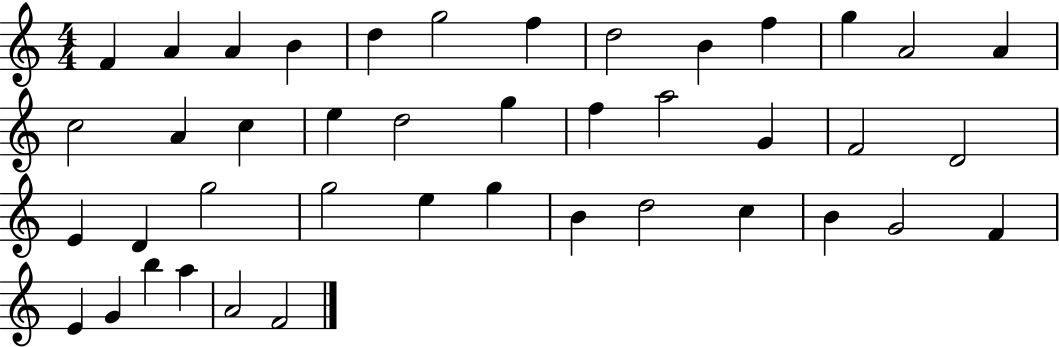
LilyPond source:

{
  \clef treble
  \numericTimeSignature
  \time 4/4
  \key c \major
  f'4 a'4 a'4 b'4 | d''4 g''2 f''4 | d''2 b'4 f''4 | g''4 a'2 a'4 | \break c''2 a'4 c''4 | e''4 d''2 g''4 | f''4 a''2 g'4 | f'2 d'2 | \break e'4 d'4 g''2 | g''2 e''4 g''4 | b'4 d''2 c''4 | b'4 g'2 f'4 | \break e'4 g'4 b''4 a''4 | a'2 f'2 | \bar "|."
}